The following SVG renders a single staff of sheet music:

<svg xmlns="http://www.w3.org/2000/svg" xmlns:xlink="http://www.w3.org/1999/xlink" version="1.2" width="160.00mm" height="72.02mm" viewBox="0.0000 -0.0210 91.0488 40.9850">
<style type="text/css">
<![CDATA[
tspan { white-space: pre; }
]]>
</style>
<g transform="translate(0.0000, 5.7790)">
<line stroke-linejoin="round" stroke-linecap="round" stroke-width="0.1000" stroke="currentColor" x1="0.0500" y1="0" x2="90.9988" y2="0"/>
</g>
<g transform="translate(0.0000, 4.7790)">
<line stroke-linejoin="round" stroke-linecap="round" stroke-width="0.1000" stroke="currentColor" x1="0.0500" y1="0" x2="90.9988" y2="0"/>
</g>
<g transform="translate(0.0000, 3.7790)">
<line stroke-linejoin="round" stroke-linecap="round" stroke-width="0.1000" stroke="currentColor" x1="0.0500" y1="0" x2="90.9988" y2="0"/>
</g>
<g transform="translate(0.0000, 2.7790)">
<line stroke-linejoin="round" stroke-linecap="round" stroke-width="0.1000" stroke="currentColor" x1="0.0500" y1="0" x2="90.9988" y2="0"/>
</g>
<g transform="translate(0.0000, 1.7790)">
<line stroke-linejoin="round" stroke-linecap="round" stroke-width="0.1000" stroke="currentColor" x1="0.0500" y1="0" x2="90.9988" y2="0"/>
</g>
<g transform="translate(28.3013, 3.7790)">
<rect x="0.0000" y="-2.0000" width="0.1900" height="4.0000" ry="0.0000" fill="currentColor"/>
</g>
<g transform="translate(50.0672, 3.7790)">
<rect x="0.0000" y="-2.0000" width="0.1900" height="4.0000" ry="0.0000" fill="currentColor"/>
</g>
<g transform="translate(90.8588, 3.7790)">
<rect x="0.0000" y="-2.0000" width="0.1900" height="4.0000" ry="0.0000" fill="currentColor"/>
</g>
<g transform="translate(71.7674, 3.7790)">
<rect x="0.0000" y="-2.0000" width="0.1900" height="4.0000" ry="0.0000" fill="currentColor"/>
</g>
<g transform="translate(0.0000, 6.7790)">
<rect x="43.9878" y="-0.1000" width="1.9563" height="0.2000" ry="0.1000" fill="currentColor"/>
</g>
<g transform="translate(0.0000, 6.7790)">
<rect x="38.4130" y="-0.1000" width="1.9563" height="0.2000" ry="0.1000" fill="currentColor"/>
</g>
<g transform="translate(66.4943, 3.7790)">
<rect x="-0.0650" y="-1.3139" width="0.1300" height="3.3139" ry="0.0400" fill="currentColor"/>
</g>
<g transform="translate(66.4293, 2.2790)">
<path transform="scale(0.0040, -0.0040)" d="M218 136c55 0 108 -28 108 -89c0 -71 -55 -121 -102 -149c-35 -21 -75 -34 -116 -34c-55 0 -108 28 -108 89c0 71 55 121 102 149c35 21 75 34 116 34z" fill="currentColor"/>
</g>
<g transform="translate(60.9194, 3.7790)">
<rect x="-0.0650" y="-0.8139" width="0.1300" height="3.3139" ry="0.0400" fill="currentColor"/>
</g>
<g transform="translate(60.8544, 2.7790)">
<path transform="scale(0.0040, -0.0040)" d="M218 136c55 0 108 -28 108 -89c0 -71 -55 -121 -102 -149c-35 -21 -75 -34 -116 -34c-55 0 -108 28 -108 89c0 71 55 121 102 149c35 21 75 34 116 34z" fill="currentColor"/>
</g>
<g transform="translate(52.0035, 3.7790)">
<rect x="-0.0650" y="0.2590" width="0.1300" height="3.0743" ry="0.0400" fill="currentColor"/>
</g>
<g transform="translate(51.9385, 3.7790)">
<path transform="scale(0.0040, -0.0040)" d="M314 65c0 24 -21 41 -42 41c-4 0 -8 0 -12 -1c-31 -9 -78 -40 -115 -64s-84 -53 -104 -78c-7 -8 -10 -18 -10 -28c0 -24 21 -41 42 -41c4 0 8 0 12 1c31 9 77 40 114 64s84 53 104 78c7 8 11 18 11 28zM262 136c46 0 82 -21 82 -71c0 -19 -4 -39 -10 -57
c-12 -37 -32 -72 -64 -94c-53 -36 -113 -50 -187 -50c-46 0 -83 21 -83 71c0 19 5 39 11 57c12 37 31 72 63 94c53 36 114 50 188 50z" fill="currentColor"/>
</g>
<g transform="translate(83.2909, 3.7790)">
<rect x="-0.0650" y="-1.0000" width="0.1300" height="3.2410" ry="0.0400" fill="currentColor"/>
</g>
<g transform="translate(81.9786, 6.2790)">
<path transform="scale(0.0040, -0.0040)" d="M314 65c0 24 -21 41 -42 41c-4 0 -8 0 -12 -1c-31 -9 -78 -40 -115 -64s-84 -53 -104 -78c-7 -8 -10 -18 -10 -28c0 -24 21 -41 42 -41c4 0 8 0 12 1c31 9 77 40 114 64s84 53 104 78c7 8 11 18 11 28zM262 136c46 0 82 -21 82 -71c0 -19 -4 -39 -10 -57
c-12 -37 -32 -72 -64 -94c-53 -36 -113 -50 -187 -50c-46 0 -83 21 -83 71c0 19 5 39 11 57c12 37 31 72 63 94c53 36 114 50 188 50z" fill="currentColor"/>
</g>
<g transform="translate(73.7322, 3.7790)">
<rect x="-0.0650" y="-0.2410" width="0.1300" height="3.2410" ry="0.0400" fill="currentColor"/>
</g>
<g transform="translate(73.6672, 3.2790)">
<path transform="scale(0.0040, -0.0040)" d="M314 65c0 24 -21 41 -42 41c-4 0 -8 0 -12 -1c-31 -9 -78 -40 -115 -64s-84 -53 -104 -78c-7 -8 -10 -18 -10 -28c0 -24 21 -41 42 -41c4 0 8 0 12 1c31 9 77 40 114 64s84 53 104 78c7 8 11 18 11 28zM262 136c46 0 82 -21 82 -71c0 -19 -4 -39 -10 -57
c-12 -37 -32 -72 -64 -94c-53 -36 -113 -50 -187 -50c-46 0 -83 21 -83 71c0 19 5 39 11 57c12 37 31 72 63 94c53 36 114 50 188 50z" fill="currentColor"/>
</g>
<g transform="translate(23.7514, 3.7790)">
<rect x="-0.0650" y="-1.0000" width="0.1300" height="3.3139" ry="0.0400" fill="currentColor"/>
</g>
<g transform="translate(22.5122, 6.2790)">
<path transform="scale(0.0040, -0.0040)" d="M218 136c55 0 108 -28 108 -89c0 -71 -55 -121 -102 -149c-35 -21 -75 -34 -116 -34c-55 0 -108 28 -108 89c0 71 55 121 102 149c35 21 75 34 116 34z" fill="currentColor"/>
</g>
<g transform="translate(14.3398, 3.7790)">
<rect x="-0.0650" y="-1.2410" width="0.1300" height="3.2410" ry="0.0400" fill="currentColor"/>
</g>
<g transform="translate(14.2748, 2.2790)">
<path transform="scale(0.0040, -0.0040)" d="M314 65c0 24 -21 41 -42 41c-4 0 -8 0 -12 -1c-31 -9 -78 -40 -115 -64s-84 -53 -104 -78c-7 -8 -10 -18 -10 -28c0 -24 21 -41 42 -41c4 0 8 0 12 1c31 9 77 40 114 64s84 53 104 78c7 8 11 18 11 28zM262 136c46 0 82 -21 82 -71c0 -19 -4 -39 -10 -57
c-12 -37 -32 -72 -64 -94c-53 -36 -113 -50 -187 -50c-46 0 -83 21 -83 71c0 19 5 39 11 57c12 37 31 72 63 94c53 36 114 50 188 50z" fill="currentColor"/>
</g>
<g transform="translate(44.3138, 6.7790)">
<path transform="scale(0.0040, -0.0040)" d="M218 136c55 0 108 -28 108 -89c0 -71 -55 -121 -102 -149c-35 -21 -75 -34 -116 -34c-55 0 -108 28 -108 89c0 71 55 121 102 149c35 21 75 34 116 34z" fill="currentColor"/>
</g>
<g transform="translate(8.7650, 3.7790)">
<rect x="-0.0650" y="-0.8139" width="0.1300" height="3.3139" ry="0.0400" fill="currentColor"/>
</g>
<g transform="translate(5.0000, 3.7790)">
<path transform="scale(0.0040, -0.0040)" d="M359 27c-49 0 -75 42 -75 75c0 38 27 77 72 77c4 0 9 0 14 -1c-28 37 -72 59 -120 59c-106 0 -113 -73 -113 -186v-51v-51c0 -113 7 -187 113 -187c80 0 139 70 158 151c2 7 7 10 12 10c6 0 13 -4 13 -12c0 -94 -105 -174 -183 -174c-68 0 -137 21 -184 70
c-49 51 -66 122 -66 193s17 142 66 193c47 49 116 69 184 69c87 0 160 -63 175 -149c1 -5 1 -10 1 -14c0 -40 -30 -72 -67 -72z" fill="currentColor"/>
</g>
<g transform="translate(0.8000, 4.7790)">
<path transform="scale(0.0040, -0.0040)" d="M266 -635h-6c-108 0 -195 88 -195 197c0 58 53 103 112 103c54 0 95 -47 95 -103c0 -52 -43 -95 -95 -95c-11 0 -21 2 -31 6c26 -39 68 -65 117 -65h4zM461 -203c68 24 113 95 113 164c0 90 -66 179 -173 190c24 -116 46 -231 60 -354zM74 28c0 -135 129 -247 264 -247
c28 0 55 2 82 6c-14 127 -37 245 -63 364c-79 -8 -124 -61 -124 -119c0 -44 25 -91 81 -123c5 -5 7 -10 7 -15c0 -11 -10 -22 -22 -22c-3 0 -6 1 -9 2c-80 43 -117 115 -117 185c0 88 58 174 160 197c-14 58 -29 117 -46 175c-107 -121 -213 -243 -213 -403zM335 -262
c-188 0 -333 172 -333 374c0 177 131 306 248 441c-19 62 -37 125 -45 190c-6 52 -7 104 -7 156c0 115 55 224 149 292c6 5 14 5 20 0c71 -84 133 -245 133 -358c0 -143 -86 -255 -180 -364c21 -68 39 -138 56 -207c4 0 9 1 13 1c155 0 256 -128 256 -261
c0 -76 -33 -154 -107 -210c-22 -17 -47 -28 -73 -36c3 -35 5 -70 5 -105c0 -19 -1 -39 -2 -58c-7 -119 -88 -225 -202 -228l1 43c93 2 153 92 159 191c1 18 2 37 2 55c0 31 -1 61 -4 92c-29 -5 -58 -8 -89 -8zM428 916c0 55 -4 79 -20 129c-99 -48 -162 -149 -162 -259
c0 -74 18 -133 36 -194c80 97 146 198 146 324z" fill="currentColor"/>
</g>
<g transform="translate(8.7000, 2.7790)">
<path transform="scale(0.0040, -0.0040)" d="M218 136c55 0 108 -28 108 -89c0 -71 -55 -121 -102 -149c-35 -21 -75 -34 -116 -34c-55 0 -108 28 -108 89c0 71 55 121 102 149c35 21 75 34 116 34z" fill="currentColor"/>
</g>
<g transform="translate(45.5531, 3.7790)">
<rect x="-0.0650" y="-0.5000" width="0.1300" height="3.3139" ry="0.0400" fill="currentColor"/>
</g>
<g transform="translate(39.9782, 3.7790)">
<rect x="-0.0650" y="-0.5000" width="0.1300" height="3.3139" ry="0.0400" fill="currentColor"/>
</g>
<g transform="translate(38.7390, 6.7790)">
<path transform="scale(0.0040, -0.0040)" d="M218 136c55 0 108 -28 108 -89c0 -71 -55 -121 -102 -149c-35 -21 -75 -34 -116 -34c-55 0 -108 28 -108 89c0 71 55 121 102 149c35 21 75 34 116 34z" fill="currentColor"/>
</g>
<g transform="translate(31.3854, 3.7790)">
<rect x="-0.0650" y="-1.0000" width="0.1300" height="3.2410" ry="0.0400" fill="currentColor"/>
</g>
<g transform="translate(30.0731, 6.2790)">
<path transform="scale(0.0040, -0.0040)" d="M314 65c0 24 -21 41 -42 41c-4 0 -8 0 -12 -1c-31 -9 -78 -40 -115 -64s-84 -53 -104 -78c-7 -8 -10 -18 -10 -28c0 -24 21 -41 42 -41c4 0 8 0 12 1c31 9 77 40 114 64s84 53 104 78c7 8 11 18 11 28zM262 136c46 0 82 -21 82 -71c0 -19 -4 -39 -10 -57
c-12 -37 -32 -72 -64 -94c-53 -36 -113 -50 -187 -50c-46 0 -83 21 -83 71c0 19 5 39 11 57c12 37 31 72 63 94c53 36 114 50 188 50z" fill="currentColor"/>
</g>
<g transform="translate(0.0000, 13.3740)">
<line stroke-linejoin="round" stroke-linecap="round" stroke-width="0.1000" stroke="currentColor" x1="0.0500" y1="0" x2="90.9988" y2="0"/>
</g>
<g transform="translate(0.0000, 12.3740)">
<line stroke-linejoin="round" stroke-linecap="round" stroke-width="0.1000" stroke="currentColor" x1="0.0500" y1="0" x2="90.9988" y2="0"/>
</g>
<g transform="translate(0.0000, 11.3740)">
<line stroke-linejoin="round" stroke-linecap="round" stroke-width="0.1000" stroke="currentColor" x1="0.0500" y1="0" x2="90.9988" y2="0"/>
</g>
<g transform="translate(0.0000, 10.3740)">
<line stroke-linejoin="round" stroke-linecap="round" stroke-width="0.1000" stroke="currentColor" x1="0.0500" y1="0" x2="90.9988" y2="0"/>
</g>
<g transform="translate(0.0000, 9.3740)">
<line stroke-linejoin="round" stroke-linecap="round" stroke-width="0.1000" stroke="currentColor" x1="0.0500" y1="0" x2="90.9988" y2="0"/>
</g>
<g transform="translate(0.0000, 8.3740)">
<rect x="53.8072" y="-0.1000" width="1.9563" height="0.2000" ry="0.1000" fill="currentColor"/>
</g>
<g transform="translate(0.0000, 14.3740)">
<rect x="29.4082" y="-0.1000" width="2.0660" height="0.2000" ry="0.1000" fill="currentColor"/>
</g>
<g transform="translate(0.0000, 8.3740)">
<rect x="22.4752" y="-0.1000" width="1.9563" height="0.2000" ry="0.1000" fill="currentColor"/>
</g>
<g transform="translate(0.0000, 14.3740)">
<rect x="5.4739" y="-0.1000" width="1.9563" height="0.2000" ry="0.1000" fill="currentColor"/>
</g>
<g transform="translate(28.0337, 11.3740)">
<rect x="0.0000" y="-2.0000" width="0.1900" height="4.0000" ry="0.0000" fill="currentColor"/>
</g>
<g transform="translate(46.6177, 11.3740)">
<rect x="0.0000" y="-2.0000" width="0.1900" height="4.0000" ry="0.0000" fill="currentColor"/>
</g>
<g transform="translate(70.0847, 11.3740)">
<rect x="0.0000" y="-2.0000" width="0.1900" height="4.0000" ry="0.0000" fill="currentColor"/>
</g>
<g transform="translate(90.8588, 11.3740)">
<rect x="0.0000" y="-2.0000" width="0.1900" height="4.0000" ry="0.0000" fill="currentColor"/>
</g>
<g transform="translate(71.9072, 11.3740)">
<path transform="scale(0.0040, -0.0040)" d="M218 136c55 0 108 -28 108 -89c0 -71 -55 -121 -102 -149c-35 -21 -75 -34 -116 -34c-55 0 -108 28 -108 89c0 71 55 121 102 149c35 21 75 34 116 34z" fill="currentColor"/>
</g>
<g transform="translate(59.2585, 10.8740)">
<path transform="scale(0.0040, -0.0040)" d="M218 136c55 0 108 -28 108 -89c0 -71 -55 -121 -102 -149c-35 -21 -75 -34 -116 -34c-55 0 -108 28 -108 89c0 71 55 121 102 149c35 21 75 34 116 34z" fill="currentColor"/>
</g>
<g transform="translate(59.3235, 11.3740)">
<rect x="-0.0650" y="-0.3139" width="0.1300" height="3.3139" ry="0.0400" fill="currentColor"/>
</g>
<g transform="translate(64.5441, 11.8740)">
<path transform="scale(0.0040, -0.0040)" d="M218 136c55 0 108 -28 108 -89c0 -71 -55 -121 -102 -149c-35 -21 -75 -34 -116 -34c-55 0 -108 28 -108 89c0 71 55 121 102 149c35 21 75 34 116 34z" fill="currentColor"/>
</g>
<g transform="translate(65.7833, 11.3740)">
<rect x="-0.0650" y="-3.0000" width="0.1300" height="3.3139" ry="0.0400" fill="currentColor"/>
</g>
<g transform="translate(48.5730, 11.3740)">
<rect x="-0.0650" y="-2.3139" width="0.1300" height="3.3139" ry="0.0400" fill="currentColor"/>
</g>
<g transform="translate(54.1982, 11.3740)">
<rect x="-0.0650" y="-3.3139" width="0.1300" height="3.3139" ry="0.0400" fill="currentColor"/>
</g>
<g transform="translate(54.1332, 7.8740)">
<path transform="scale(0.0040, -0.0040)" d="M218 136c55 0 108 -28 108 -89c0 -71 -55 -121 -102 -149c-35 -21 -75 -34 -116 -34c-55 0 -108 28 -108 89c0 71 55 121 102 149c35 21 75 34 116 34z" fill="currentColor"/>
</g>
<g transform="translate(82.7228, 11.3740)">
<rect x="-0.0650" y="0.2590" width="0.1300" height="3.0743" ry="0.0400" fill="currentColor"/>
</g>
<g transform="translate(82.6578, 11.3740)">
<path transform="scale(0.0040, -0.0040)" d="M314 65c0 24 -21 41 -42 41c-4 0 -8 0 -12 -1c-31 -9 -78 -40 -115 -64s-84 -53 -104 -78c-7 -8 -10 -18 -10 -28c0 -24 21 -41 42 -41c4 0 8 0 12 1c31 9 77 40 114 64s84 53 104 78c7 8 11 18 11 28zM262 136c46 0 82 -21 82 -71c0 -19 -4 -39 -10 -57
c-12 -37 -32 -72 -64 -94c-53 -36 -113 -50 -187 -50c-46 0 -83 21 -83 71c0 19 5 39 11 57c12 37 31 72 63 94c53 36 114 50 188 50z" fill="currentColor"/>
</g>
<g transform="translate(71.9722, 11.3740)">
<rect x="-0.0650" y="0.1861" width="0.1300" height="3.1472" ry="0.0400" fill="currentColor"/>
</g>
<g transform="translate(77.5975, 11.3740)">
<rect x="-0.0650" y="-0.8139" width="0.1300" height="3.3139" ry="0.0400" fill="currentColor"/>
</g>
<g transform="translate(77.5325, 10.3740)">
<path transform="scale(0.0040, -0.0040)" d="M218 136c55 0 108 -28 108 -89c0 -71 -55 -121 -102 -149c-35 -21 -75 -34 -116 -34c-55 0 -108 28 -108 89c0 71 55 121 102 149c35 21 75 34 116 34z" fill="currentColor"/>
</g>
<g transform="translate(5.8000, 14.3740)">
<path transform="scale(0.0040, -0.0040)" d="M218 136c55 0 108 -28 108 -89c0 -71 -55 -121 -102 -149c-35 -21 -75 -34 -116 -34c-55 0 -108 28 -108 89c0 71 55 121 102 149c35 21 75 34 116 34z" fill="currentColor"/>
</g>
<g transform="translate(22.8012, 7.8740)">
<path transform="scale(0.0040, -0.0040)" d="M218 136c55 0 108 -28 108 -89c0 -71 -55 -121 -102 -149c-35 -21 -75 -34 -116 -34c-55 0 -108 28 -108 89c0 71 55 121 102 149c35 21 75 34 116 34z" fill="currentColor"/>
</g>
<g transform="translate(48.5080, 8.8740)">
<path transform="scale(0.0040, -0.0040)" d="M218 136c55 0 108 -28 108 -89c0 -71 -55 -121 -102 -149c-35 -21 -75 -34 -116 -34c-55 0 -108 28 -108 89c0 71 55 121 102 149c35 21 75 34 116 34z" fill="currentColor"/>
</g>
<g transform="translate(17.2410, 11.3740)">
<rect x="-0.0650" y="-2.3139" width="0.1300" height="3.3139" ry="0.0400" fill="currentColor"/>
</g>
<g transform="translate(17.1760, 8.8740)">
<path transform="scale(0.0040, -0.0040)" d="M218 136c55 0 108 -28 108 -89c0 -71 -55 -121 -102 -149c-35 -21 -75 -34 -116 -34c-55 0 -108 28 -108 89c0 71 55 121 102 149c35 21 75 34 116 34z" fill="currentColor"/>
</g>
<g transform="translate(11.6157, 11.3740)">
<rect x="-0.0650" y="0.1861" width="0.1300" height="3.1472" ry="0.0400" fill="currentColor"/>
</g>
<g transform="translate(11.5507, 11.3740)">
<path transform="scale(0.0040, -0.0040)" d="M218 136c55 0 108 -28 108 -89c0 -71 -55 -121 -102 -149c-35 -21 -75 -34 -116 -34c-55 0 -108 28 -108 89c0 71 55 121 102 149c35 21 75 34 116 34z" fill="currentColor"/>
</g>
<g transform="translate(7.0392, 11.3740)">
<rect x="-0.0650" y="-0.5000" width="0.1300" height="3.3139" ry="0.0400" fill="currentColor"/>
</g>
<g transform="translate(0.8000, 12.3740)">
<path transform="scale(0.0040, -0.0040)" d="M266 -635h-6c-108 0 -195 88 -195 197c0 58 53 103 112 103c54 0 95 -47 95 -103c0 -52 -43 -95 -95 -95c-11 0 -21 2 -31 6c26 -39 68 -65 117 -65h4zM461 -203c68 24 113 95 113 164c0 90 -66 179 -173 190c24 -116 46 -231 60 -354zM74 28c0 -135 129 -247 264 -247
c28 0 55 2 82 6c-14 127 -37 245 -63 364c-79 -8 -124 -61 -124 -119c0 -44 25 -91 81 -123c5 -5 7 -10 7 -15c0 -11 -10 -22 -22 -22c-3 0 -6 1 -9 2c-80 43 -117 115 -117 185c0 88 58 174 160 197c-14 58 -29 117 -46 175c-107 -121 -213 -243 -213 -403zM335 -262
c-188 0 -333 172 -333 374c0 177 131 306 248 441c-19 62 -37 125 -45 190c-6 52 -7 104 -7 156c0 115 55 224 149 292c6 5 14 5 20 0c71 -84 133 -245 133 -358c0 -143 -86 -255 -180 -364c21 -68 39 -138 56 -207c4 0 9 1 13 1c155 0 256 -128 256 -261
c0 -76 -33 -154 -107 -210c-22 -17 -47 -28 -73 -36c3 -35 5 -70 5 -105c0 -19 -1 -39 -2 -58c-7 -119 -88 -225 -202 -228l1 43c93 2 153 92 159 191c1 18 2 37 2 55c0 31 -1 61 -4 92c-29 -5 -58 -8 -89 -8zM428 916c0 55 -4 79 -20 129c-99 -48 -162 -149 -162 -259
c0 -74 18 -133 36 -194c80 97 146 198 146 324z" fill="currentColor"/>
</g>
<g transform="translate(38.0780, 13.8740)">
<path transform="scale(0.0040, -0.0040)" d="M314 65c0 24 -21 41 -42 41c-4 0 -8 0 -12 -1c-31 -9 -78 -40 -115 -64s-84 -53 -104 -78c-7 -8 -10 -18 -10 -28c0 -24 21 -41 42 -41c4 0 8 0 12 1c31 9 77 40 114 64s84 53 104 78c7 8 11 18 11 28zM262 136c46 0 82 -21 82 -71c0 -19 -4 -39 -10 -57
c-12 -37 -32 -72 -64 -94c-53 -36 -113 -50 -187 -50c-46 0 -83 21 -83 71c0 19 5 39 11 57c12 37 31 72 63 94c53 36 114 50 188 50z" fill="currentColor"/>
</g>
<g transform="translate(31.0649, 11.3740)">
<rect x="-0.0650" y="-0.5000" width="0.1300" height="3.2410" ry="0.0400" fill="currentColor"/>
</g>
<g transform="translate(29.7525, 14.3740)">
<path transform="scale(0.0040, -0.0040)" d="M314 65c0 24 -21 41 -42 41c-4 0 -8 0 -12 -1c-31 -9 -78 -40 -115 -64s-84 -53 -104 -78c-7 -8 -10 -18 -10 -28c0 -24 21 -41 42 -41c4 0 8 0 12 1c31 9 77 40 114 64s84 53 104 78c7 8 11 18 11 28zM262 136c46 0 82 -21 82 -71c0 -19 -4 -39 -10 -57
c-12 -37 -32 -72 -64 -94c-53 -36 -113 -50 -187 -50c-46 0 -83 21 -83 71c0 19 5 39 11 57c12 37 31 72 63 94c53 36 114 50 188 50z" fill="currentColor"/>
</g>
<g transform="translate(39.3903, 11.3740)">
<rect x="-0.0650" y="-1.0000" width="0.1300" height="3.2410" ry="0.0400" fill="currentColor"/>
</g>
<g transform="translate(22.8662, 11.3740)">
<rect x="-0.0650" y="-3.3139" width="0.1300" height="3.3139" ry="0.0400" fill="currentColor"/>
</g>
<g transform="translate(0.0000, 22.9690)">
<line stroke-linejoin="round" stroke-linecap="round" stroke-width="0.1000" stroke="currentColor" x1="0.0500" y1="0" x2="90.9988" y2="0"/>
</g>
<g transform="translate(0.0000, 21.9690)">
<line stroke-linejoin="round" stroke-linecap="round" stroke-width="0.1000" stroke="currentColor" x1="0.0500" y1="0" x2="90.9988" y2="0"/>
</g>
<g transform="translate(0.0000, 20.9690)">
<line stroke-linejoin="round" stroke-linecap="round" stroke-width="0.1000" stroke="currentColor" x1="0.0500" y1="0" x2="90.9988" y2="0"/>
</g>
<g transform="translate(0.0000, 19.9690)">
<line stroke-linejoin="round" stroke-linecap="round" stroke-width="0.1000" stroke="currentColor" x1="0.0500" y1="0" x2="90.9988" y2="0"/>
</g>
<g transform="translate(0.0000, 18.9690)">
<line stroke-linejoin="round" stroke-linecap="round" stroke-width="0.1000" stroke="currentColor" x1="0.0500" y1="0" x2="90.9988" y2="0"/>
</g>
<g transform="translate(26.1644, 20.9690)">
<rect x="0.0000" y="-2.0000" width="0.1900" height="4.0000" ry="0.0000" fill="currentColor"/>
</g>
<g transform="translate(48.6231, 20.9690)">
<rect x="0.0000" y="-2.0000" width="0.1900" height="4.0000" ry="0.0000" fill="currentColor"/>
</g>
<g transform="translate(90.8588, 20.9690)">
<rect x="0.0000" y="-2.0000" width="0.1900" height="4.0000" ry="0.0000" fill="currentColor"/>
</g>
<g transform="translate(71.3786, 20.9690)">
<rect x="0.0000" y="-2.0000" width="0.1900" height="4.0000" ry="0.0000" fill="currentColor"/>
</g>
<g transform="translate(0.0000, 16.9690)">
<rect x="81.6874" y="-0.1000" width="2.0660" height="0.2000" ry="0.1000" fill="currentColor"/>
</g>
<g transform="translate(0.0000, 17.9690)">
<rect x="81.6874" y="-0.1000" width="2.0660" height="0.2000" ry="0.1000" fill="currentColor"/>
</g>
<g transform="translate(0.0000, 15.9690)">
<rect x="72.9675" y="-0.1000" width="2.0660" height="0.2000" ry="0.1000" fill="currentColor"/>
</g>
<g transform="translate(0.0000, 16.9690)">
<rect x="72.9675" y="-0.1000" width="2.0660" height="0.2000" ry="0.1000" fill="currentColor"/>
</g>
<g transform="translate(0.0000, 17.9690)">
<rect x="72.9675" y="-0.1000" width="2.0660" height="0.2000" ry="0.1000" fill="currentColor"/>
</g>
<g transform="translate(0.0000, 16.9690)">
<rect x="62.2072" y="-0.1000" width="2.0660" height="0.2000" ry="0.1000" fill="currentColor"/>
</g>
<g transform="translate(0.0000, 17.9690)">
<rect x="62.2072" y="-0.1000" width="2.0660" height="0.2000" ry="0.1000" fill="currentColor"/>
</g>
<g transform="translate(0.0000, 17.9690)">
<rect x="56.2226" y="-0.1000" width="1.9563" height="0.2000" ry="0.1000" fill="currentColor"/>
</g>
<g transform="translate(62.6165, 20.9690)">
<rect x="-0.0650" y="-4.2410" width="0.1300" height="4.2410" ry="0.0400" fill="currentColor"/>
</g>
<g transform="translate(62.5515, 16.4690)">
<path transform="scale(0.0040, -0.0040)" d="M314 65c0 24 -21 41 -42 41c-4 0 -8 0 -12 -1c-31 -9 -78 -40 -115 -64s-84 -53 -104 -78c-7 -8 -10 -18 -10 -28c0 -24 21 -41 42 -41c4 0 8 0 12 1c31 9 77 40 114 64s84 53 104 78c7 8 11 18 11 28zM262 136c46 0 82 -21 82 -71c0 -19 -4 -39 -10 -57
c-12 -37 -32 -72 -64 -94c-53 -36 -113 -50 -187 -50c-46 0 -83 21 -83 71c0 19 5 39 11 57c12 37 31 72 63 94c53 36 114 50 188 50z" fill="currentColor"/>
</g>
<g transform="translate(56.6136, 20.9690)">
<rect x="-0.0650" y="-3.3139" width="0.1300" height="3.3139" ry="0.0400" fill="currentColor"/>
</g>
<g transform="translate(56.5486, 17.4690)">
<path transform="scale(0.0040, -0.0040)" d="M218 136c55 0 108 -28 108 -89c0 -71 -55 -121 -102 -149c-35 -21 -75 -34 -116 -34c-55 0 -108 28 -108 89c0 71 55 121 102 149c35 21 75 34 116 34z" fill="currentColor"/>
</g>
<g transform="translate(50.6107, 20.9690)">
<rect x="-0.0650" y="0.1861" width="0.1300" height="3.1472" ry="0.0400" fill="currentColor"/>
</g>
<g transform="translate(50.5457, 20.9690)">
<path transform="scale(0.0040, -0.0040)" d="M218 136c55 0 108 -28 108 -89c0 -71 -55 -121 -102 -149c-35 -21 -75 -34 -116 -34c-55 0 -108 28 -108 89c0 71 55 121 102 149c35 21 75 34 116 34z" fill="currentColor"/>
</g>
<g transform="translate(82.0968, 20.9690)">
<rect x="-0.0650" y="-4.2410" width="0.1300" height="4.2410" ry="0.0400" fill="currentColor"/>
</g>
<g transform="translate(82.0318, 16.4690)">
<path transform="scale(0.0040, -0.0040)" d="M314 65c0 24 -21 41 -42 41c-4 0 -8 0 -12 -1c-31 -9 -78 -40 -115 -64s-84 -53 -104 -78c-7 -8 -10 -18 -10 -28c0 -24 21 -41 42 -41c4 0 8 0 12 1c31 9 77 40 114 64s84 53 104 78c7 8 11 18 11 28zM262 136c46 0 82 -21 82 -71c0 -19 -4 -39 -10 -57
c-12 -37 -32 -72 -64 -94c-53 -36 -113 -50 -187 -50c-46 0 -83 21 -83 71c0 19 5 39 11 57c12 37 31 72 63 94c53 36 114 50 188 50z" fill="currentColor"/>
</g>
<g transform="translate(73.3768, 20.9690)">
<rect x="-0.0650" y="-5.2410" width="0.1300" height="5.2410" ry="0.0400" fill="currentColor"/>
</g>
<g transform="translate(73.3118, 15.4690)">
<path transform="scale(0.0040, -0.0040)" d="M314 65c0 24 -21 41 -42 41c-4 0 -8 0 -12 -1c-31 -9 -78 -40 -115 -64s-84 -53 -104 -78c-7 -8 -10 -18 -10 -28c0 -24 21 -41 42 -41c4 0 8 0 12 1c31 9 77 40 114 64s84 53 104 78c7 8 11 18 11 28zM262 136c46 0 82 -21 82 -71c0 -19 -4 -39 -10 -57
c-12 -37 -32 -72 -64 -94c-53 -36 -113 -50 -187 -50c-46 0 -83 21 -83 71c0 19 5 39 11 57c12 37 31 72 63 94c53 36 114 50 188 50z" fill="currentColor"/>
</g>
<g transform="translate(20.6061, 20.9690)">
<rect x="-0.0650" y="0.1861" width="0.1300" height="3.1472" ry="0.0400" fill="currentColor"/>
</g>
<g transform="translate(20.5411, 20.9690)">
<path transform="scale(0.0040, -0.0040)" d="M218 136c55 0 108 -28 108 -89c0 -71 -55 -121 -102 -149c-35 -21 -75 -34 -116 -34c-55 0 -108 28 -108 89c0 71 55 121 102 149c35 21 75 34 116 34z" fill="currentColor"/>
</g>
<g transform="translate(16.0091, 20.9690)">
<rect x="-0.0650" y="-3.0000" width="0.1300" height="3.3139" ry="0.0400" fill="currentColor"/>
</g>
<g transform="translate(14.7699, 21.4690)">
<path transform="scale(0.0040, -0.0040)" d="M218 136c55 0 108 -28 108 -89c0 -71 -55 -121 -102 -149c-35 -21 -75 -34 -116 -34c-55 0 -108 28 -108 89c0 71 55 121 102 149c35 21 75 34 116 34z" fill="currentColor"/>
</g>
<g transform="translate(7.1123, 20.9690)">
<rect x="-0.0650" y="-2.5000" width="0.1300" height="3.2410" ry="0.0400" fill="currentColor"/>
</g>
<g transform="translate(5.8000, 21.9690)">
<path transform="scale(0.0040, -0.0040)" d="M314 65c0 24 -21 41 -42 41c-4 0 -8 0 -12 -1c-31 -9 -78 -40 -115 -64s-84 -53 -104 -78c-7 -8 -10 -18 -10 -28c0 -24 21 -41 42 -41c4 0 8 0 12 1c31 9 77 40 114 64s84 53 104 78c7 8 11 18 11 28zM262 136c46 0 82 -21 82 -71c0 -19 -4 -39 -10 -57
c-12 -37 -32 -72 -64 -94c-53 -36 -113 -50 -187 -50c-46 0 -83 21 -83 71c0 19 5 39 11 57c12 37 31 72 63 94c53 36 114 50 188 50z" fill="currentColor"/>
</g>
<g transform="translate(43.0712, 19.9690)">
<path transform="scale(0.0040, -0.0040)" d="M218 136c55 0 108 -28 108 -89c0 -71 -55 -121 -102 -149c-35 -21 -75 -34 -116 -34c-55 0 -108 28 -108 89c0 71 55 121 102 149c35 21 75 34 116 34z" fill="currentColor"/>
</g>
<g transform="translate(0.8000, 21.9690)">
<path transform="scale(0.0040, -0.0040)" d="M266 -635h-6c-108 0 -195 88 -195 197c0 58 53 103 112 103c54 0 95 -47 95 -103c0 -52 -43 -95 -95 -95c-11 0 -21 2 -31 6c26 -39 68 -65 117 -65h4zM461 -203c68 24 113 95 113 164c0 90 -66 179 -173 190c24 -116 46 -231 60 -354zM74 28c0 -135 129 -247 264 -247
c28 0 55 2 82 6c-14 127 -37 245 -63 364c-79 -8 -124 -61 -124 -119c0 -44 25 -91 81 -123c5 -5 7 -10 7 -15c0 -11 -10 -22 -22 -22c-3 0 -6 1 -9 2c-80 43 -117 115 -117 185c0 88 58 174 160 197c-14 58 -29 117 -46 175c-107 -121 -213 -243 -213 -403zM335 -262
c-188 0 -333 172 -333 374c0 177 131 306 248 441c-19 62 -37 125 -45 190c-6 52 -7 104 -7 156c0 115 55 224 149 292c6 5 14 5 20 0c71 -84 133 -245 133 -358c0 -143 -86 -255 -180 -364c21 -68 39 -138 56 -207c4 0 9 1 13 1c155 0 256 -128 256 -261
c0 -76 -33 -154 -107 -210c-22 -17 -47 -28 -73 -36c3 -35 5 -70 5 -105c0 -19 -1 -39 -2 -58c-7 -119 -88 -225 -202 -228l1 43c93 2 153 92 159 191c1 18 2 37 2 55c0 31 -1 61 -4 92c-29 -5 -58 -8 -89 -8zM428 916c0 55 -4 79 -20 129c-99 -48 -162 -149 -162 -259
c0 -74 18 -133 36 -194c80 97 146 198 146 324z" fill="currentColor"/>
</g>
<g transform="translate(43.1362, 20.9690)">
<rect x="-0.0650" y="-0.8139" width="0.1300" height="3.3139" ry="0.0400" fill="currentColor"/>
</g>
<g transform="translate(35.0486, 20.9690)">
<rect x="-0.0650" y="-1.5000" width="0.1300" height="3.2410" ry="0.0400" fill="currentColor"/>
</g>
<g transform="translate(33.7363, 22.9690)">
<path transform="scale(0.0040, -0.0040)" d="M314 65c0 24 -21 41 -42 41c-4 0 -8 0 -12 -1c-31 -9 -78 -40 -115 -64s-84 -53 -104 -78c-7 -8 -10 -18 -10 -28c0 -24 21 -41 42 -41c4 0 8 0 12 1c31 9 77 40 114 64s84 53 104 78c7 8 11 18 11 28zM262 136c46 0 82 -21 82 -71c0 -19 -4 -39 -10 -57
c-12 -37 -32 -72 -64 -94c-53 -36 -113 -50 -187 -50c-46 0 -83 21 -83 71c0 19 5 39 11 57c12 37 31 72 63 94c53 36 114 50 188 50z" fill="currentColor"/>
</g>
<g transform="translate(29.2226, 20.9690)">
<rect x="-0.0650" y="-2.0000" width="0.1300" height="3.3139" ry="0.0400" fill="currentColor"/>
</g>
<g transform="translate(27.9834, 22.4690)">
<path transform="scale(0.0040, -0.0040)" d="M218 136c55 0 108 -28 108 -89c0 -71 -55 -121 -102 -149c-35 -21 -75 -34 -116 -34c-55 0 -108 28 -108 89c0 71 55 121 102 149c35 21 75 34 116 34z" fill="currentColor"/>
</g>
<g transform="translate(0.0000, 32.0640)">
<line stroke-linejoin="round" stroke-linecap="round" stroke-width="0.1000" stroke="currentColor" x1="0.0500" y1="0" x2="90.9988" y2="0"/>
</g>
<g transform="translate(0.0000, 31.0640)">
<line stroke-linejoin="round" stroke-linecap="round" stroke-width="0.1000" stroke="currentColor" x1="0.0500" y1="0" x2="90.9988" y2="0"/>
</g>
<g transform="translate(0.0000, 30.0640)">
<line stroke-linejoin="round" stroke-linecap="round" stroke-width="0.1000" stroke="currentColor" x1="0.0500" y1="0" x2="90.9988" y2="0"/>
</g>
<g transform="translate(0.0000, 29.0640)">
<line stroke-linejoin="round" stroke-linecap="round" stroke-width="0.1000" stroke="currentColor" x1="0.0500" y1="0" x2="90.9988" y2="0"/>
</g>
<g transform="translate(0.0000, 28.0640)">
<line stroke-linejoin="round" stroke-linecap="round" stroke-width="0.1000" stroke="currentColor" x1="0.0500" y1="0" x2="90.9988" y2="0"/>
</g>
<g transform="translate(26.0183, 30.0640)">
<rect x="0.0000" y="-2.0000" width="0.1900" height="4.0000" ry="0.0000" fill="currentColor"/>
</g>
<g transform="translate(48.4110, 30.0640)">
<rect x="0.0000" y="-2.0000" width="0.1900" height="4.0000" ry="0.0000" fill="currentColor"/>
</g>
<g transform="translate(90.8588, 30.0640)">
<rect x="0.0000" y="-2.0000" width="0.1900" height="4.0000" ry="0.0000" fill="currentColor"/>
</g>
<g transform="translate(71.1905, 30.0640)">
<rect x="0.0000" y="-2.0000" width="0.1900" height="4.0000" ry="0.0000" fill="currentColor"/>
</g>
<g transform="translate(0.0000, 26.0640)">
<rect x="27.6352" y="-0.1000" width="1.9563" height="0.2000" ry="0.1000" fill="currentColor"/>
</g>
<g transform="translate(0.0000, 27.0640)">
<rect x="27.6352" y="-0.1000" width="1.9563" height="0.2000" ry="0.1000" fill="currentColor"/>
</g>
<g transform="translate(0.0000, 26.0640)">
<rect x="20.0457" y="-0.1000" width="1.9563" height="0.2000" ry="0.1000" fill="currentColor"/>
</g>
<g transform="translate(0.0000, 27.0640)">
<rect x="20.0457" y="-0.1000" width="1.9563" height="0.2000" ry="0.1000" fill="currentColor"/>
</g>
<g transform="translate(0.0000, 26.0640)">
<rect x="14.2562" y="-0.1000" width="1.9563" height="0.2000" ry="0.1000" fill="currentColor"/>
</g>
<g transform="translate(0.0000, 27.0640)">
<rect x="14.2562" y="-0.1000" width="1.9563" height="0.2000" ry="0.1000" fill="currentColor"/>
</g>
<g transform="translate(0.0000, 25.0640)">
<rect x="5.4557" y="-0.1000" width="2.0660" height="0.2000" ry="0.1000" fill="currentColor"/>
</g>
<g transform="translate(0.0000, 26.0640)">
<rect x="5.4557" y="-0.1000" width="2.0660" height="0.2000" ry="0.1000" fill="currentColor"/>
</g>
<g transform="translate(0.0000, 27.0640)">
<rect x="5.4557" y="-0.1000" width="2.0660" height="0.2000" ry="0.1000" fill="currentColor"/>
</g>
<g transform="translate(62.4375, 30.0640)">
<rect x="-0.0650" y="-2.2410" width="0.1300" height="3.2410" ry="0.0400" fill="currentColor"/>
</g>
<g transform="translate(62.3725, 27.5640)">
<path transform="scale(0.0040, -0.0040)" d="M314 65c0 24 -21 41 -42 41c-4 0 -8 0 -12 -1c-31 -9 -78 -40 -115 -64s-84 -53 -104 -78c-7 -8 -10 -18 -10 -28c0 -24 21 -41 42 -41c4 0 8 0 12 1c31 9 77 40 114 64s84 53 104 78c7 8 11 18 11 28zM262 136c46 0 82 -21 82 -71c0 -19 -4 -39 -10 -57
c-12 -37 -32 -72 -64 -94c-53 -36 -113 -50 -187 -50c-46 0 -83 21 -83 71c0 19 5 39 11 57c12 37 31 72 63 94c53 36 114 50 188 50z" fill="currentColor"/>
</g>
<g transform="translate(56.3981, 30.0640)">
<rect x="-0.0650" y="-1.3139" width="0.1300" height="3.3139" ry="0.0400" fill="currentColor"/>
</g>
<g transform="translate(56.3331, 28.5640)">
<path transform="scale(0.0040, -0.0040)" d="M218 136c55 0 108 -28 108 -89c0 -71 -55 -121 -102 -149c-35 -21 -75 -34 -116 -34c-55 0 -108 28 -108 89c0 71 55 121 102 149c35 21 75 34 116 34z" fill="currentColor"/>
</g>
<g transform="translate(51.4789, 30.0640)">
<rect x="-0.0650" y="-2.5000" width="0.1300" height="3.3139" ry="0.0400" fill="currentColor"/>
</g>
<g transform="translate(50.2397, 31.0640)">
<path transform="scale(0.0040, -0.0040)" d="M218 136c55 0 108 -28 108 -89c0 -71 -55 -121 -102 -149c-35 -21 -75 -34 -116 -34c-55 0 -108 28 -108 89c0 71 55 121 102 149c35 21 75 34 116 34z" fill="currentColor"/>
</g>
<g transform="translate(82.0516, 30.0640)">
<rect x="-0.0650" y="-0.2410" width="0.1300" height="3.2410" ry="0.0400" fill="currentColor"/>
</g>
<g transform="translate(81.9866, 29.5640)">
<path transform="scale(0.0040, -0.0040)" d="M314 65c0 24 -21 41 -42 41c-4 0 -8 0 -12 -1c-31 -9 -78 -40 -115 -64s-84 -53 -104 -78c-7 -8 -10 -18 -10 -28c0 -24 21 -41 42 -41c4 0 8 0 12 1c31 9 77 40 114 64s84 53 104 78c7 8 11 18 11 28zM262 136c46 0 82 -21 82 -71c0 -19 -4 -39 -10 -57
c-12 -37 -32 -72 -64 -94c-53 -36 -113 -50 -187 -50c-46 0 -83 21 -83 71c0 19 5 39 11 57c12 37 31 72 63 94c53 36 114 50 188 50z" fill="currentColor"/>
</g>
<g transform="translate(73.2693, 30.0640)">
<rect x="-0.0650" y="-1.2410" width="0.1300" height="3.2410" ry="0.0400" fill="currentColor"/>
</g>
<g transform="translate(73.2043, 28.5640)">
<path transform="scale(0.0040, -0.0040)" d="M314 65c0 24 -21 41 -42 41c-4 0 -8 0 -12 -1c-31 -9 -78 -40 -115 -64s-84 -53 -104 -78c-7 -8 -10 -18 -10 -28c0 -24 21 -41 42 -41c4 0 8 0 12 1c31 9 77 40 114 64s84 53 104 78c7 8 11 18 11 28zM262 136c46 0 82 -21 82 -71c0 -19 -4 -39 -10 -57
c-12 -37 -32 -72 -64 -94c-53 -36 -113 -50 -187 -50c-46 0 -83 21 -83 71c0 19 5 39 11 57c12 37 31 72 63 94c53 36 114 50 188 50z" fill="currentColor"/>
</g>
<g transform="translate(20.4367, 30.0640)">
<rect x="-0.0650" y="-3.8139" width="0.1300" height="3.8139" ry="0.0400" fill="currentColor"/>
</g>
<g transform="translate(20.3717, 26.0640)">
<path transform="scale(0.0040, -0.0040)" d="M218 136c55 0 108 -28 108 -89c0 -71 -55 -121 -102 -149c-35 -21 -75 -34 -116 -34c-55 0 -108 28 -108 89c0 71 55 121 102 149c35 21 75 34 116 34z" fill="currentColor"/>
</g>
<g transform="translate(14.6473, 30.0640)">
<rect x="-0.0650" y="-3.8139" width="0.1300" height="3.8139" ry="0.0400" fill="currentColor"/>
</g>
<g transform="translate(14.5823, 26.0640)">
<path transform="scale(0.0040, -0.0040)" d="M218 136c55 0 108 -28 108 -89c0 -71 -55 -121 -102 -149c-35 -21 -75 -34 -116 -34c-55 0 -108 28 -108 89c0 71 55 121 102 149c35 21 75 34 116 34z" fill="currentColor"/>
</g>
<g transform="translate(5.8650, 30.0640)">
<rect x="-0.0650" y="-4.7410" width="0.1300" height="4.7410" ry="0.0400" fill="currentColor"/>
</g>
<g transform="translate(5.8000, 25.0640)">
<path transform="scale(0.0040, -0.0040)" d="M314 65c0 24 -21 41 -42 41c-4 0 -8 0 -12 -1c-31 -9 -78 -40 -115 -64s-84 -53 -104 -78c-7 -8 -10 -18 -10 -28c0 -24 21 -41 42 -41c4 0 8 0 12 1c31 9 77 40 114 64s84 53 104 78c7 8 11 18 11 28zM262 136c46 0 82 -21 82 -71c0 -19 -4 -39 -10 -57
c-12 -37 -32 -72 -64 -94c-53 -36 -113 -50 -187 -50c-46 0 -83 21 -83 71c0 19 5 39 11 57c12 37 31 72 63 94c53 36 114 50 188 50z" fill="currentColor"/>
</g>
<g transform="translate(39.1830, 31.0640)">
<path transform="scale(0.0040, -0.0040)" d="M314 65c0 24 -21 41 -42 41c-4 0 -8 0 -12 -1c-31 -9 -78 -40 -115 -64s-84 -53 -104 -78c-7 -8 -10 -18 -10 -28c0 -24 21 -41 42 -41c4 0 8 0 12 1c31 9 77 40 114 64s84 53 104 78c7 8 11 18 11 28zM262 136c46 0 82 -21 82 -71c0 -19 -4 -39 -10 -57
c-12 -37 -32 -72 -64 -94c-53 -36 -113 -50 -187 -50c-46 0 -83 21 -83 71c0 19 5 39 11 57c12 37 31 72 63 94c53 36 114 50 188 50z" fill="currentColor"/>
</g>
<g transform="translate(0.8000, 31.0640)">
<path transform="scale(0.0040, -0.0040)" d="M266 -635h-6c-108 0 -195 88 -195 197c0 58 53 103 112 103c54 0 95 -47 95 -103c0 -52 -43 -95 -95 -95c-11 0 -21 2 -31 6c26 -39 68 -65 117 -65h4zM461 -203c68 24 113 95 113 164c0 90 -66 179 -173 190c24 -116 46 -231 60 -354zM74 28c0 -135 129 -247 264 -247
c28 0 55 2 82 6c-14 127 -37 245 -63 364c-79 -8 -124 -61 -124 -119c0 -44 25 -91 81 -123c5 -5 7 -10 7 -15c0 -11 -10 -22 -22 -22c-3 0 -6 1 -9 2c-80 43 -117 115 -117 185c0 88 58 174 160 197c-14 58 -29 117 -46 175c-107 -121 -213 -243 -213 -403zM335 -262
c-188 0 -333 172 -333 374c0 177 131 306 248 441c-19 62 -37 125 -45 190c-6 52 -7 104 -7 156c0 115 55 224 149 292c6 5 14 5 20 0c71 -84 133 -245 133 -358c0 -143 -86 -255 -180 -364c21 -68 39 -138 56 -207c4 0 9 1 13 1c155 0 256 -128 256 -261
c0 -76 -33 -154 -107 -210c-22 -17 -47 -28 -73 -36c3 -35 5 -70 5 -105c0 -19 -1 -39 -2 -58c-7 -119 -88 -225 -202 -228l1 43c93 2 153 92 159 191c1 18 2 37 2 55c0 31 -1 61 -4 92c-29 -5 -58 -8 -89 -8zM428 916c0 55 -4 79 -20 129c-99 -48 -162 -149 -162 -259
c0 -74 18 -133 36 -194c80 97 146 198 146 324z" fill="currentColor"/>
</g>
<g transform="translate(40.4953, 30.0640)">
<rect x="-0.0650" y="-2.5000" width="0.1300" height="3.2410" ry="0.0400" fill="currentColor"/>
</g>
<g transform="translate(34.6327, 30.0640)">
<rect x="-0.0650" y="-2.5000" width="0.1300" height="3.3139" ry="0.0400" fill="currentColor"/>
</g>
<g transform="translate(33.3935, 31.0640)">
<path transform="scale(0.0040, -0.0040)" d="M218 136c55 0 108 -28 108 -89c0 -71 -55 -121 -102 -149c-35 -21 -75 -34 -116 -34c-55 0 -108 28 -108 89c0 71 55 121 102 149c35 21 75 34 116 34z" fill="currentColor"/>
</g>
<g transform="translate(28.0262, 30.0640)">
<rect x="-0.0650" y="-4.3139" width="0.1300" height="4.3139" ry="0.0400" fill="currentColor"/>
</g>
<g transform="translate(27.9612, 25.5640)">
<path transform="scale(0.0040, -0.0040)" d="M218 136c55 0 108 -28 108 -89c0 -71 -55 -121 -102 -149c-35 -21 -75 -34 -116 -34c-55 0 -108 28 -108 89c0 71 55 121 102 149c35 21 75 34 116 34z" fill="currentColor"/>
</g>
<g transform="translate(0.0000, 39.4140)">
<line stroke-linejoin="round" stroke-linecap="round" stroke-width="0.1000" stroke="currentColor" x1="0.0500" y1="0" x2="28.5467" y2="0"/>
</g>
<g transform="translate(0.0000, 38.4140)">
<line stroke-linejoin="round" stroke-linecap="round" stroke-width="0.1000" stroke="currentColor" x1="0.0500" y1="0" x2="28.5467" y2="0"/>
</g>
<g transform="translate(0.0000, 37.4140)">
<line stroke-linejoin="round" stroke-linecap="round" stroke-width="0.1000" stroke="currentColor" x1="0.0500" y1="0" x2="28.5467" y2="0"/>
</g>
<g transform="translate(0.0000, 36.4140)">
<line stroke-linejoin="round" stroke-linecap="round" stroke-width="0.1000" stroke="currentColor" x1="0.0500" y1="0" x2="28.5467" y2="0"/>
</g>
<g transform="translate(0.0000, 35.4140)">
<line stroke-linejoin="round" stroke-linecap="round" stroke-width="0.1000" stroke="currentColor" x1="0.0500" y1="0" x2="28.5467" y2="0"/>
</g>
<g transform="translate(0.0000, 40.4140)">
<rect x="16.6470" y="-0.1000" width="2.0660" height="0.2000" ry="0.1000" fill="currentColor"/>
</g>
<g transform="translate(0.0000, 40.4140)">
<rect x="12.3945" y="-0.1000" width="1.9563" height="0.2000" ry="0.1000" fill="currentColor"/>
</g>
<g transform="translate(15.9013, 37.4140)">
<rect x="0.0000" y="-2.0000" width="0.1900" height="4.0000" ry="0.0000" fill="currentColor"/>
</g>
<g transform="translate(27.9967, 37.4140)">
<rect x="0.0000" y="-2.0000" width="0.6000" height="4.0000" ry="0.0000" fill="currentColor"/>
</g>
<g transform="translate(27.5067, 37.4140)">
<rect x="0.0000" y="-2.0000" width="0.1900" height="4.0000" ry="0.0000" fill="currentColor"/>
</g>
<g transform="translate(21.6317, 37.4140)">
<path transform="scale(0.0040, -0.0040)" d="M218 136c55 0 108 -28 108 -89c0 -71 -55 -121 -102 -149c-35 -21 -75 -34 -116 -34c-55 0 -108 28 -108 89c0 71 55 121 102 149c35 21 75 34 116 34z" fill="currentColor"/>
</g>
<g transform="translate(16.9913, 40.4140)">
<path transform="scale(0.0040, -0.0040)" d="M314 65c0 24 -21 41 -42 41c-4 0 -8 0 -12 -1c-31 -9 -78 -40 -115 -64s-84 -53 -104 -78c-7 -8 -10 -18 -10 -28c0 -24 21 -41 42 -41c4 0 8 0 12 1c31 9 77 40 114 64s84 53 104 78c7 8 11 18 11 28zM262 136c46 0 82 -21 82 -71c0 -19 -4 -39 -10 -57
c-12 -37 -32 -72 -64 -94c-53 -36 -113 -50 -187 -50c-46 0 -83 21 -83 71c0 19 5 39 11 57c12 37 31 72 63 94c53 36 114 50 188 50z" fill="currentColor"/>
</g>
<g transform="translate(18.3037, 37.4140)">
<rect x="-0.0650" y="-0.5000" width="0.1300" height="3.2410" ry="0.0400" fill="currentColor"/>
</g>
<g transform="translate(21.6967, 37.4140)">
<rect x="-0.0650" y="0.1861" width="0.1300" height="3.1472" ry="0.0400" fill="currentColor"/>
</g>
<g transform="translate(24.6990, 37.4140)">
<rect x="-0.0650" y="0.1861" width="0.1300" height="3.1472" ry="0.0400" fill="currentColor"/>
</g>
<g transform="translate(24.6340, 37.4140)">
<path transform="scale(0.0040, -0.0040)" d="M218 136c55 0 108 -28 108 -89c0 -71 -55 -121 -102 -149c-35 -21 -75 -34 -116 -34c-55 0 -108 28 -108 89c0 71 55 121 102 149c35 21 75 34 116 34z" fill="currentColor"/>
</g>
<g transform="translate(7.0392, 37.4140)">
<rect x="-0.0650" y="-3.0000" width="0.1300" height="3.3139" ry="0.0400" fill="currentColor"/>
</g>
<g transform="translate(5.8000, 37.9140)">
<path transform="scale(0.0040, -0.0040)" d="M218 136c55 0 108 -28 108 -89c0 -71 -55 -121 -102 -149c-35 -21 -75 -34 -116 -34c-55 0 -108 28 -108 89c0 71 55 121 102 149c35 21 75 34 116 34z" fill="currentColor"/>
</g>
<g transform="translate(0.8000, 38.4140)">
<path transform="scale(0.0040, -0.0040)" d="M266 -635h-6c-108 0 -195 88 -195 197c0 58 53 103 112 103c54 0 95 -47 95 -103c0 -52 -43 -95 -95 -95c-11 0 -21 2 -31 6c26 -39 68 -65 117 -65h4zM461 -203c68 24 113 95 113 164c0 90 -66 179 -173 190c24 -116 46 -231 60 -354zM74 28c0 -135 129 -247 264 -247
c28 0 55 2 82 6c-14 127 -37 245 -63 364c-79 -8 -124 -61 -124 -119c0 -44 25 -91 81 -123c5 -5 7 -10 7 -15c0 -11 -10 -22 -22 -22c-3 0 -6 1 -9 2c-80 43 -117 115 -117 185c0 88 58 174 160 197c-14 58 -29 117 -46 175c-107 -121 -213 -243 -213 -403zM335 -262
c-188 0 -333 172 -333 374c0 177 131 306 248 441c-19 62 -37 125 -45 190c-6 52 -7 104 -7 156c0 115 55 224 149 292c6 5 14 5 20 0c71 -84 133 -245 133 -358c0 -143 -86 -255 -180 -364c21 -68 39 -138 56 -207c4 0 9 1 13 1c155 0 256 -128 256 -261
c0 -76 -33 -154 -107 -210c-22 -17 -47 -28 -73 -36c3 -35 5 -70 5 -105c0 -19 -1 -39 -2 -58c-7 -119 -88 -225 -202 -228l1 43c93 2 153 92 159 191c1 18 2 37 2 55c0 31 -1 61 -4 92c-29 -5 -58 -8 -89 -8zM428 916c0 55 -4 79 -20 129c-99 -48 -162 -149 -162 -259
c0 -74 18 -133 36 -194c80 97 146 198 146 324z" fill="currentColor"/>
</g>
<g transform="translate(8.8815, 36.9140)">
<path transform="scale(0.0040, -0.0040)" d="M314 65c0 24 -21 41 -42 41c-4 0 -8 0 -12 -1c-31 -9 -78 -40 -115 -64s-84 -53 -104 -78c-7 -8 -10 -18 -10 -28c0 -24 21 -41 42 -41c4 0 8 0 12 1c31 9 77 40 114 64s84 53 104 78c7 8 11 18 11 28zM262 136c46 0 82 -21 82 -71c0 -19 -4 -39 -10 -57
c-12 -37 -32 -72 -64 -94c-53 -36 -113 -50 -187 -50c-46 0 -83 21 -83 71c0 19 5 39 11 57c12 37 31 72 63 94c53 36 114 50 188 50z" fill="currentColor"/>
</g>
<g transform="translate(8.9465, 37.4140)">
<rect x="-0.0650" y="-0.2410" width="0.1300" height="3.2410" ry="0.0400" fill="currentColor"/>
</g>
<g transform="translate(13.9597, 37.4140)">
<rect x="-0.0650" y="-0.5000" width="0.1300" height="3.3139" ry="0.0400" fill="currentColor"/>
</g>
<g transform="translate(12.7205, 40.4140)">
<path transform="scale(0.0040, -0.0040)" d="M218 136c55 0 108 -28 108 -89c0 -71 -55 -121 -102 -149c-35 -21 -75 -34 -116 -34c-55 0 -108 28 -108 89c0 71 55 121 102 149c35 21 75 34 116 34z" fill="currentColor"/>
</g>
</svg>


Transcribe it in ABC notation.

X:1
T:
M:C
L:1/8
K:C
d2 e4 D2 | D4 C2 C2 | B4 d2 e2 | c4 D4 |
C2 B2 g2 b2 | C4 D4 | g2 b2 c2 A2 | B2 d2 B4 |
G4 A2 B2 | F2 E4 d2 | B2 b2 d'4 | f'4 d'4 |
e'4 c'2 c'2 | d'2 G2 G4 | G2 e2 g4 | e4 c4 |
A2 c4 C2 | C4 B2 B2 |]